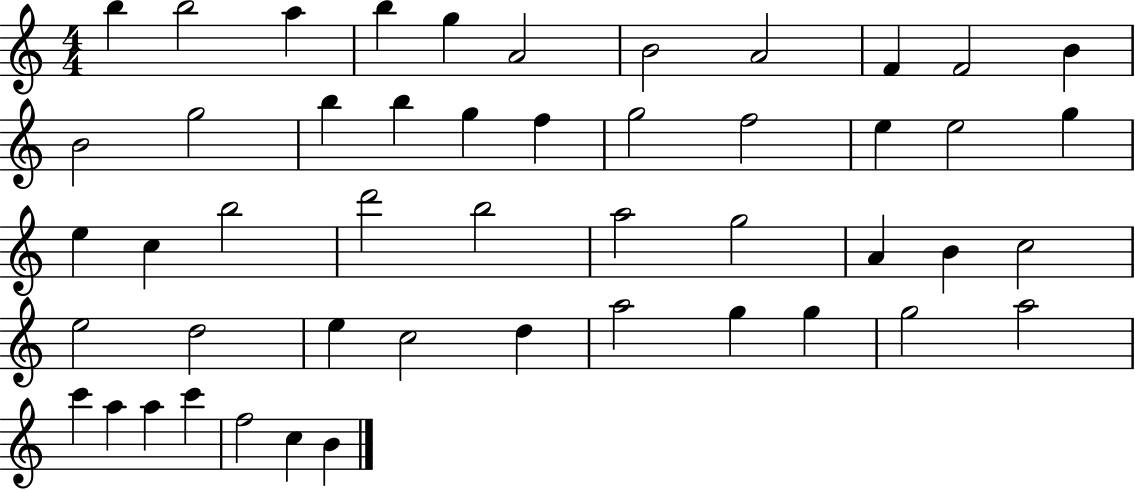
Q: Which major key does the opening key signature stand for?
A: C major